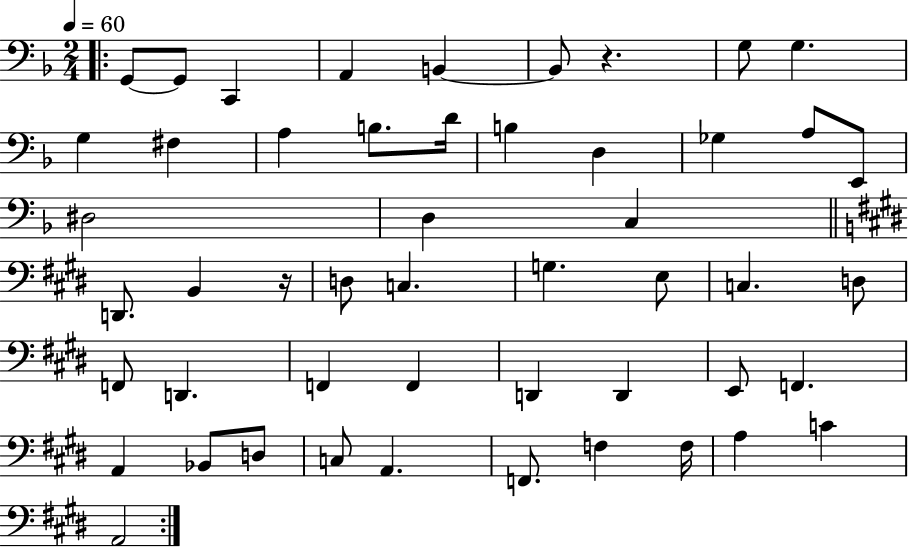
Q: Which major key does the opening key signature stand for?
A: F major